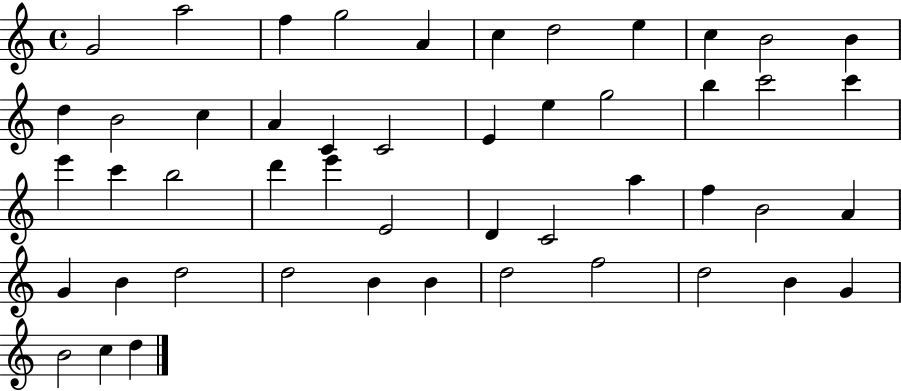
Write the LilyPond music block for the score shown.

{
  \clef treble
  \time 4/4
  \defaultTimeSignature
  \key c \major
  g'2 a''2 | f''4 g''2 a'4 | c''4 d''2 e''4 | c''4 b'2 b'4 | \break d''4 b'2 c''4 | a'4 c'4 c'2 | e'4 e''4 g''2 | b''4 c'''2 c'''4 | \break e'''4 c'''4 b''2 | d'''4 e'''4 e'2 | d'4 c'2 a''4 | f''4 b'2 a'4 | \break g'4 b'4 d''2 | d''2 b'4 b'4 | d''2 f''2 | d''2 b'4 g'4 | \break b'2 c''4 d''4 | \bar "|."
}